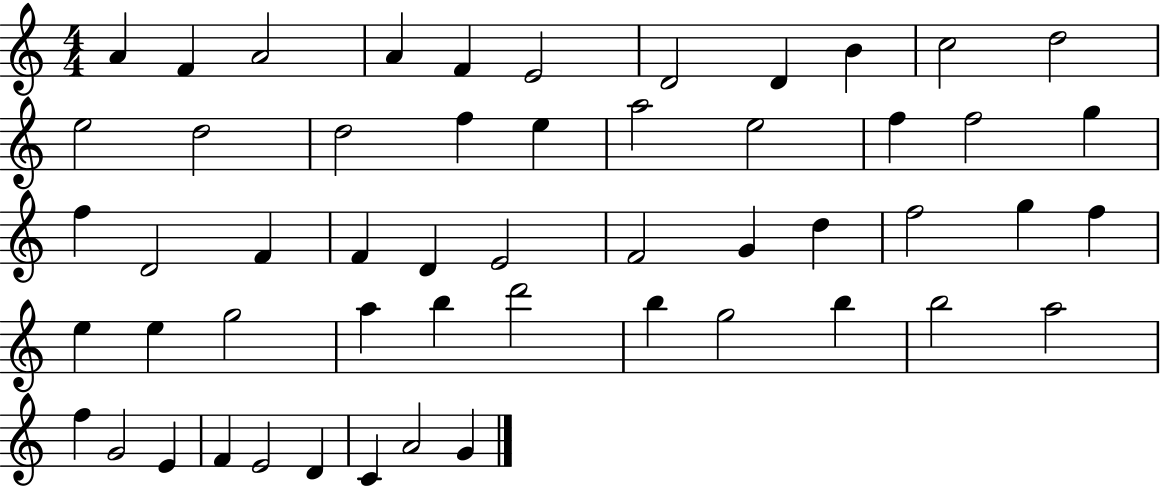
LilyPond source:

{
  \clef treble
  \numericTimeSignature
  \time 4/4
  \key c \major
  a'4 f'4 a'2 | a'4 f'4 e'2 | d'2 d'4 b'4 | c''2 d''2 | \break e''2 d''2 | d''2 f''4 e''4 | a''2 e''2 | f''4 f''2 g''4 | \break f''4 d'2 f'4 | f'4 d'4 e'2 | f'2 g'4 d''4 | f''2 g''4 f''4 | \break e''4 e''4 g''2 | a''4 b''4 d'''2 | b''4 g''2 b''4 | b''2 a''2 | \break f''4 g'2 e'4 | f'4 e'2 d'4 | c'4 a'2 g'4 | \bar "|."
}